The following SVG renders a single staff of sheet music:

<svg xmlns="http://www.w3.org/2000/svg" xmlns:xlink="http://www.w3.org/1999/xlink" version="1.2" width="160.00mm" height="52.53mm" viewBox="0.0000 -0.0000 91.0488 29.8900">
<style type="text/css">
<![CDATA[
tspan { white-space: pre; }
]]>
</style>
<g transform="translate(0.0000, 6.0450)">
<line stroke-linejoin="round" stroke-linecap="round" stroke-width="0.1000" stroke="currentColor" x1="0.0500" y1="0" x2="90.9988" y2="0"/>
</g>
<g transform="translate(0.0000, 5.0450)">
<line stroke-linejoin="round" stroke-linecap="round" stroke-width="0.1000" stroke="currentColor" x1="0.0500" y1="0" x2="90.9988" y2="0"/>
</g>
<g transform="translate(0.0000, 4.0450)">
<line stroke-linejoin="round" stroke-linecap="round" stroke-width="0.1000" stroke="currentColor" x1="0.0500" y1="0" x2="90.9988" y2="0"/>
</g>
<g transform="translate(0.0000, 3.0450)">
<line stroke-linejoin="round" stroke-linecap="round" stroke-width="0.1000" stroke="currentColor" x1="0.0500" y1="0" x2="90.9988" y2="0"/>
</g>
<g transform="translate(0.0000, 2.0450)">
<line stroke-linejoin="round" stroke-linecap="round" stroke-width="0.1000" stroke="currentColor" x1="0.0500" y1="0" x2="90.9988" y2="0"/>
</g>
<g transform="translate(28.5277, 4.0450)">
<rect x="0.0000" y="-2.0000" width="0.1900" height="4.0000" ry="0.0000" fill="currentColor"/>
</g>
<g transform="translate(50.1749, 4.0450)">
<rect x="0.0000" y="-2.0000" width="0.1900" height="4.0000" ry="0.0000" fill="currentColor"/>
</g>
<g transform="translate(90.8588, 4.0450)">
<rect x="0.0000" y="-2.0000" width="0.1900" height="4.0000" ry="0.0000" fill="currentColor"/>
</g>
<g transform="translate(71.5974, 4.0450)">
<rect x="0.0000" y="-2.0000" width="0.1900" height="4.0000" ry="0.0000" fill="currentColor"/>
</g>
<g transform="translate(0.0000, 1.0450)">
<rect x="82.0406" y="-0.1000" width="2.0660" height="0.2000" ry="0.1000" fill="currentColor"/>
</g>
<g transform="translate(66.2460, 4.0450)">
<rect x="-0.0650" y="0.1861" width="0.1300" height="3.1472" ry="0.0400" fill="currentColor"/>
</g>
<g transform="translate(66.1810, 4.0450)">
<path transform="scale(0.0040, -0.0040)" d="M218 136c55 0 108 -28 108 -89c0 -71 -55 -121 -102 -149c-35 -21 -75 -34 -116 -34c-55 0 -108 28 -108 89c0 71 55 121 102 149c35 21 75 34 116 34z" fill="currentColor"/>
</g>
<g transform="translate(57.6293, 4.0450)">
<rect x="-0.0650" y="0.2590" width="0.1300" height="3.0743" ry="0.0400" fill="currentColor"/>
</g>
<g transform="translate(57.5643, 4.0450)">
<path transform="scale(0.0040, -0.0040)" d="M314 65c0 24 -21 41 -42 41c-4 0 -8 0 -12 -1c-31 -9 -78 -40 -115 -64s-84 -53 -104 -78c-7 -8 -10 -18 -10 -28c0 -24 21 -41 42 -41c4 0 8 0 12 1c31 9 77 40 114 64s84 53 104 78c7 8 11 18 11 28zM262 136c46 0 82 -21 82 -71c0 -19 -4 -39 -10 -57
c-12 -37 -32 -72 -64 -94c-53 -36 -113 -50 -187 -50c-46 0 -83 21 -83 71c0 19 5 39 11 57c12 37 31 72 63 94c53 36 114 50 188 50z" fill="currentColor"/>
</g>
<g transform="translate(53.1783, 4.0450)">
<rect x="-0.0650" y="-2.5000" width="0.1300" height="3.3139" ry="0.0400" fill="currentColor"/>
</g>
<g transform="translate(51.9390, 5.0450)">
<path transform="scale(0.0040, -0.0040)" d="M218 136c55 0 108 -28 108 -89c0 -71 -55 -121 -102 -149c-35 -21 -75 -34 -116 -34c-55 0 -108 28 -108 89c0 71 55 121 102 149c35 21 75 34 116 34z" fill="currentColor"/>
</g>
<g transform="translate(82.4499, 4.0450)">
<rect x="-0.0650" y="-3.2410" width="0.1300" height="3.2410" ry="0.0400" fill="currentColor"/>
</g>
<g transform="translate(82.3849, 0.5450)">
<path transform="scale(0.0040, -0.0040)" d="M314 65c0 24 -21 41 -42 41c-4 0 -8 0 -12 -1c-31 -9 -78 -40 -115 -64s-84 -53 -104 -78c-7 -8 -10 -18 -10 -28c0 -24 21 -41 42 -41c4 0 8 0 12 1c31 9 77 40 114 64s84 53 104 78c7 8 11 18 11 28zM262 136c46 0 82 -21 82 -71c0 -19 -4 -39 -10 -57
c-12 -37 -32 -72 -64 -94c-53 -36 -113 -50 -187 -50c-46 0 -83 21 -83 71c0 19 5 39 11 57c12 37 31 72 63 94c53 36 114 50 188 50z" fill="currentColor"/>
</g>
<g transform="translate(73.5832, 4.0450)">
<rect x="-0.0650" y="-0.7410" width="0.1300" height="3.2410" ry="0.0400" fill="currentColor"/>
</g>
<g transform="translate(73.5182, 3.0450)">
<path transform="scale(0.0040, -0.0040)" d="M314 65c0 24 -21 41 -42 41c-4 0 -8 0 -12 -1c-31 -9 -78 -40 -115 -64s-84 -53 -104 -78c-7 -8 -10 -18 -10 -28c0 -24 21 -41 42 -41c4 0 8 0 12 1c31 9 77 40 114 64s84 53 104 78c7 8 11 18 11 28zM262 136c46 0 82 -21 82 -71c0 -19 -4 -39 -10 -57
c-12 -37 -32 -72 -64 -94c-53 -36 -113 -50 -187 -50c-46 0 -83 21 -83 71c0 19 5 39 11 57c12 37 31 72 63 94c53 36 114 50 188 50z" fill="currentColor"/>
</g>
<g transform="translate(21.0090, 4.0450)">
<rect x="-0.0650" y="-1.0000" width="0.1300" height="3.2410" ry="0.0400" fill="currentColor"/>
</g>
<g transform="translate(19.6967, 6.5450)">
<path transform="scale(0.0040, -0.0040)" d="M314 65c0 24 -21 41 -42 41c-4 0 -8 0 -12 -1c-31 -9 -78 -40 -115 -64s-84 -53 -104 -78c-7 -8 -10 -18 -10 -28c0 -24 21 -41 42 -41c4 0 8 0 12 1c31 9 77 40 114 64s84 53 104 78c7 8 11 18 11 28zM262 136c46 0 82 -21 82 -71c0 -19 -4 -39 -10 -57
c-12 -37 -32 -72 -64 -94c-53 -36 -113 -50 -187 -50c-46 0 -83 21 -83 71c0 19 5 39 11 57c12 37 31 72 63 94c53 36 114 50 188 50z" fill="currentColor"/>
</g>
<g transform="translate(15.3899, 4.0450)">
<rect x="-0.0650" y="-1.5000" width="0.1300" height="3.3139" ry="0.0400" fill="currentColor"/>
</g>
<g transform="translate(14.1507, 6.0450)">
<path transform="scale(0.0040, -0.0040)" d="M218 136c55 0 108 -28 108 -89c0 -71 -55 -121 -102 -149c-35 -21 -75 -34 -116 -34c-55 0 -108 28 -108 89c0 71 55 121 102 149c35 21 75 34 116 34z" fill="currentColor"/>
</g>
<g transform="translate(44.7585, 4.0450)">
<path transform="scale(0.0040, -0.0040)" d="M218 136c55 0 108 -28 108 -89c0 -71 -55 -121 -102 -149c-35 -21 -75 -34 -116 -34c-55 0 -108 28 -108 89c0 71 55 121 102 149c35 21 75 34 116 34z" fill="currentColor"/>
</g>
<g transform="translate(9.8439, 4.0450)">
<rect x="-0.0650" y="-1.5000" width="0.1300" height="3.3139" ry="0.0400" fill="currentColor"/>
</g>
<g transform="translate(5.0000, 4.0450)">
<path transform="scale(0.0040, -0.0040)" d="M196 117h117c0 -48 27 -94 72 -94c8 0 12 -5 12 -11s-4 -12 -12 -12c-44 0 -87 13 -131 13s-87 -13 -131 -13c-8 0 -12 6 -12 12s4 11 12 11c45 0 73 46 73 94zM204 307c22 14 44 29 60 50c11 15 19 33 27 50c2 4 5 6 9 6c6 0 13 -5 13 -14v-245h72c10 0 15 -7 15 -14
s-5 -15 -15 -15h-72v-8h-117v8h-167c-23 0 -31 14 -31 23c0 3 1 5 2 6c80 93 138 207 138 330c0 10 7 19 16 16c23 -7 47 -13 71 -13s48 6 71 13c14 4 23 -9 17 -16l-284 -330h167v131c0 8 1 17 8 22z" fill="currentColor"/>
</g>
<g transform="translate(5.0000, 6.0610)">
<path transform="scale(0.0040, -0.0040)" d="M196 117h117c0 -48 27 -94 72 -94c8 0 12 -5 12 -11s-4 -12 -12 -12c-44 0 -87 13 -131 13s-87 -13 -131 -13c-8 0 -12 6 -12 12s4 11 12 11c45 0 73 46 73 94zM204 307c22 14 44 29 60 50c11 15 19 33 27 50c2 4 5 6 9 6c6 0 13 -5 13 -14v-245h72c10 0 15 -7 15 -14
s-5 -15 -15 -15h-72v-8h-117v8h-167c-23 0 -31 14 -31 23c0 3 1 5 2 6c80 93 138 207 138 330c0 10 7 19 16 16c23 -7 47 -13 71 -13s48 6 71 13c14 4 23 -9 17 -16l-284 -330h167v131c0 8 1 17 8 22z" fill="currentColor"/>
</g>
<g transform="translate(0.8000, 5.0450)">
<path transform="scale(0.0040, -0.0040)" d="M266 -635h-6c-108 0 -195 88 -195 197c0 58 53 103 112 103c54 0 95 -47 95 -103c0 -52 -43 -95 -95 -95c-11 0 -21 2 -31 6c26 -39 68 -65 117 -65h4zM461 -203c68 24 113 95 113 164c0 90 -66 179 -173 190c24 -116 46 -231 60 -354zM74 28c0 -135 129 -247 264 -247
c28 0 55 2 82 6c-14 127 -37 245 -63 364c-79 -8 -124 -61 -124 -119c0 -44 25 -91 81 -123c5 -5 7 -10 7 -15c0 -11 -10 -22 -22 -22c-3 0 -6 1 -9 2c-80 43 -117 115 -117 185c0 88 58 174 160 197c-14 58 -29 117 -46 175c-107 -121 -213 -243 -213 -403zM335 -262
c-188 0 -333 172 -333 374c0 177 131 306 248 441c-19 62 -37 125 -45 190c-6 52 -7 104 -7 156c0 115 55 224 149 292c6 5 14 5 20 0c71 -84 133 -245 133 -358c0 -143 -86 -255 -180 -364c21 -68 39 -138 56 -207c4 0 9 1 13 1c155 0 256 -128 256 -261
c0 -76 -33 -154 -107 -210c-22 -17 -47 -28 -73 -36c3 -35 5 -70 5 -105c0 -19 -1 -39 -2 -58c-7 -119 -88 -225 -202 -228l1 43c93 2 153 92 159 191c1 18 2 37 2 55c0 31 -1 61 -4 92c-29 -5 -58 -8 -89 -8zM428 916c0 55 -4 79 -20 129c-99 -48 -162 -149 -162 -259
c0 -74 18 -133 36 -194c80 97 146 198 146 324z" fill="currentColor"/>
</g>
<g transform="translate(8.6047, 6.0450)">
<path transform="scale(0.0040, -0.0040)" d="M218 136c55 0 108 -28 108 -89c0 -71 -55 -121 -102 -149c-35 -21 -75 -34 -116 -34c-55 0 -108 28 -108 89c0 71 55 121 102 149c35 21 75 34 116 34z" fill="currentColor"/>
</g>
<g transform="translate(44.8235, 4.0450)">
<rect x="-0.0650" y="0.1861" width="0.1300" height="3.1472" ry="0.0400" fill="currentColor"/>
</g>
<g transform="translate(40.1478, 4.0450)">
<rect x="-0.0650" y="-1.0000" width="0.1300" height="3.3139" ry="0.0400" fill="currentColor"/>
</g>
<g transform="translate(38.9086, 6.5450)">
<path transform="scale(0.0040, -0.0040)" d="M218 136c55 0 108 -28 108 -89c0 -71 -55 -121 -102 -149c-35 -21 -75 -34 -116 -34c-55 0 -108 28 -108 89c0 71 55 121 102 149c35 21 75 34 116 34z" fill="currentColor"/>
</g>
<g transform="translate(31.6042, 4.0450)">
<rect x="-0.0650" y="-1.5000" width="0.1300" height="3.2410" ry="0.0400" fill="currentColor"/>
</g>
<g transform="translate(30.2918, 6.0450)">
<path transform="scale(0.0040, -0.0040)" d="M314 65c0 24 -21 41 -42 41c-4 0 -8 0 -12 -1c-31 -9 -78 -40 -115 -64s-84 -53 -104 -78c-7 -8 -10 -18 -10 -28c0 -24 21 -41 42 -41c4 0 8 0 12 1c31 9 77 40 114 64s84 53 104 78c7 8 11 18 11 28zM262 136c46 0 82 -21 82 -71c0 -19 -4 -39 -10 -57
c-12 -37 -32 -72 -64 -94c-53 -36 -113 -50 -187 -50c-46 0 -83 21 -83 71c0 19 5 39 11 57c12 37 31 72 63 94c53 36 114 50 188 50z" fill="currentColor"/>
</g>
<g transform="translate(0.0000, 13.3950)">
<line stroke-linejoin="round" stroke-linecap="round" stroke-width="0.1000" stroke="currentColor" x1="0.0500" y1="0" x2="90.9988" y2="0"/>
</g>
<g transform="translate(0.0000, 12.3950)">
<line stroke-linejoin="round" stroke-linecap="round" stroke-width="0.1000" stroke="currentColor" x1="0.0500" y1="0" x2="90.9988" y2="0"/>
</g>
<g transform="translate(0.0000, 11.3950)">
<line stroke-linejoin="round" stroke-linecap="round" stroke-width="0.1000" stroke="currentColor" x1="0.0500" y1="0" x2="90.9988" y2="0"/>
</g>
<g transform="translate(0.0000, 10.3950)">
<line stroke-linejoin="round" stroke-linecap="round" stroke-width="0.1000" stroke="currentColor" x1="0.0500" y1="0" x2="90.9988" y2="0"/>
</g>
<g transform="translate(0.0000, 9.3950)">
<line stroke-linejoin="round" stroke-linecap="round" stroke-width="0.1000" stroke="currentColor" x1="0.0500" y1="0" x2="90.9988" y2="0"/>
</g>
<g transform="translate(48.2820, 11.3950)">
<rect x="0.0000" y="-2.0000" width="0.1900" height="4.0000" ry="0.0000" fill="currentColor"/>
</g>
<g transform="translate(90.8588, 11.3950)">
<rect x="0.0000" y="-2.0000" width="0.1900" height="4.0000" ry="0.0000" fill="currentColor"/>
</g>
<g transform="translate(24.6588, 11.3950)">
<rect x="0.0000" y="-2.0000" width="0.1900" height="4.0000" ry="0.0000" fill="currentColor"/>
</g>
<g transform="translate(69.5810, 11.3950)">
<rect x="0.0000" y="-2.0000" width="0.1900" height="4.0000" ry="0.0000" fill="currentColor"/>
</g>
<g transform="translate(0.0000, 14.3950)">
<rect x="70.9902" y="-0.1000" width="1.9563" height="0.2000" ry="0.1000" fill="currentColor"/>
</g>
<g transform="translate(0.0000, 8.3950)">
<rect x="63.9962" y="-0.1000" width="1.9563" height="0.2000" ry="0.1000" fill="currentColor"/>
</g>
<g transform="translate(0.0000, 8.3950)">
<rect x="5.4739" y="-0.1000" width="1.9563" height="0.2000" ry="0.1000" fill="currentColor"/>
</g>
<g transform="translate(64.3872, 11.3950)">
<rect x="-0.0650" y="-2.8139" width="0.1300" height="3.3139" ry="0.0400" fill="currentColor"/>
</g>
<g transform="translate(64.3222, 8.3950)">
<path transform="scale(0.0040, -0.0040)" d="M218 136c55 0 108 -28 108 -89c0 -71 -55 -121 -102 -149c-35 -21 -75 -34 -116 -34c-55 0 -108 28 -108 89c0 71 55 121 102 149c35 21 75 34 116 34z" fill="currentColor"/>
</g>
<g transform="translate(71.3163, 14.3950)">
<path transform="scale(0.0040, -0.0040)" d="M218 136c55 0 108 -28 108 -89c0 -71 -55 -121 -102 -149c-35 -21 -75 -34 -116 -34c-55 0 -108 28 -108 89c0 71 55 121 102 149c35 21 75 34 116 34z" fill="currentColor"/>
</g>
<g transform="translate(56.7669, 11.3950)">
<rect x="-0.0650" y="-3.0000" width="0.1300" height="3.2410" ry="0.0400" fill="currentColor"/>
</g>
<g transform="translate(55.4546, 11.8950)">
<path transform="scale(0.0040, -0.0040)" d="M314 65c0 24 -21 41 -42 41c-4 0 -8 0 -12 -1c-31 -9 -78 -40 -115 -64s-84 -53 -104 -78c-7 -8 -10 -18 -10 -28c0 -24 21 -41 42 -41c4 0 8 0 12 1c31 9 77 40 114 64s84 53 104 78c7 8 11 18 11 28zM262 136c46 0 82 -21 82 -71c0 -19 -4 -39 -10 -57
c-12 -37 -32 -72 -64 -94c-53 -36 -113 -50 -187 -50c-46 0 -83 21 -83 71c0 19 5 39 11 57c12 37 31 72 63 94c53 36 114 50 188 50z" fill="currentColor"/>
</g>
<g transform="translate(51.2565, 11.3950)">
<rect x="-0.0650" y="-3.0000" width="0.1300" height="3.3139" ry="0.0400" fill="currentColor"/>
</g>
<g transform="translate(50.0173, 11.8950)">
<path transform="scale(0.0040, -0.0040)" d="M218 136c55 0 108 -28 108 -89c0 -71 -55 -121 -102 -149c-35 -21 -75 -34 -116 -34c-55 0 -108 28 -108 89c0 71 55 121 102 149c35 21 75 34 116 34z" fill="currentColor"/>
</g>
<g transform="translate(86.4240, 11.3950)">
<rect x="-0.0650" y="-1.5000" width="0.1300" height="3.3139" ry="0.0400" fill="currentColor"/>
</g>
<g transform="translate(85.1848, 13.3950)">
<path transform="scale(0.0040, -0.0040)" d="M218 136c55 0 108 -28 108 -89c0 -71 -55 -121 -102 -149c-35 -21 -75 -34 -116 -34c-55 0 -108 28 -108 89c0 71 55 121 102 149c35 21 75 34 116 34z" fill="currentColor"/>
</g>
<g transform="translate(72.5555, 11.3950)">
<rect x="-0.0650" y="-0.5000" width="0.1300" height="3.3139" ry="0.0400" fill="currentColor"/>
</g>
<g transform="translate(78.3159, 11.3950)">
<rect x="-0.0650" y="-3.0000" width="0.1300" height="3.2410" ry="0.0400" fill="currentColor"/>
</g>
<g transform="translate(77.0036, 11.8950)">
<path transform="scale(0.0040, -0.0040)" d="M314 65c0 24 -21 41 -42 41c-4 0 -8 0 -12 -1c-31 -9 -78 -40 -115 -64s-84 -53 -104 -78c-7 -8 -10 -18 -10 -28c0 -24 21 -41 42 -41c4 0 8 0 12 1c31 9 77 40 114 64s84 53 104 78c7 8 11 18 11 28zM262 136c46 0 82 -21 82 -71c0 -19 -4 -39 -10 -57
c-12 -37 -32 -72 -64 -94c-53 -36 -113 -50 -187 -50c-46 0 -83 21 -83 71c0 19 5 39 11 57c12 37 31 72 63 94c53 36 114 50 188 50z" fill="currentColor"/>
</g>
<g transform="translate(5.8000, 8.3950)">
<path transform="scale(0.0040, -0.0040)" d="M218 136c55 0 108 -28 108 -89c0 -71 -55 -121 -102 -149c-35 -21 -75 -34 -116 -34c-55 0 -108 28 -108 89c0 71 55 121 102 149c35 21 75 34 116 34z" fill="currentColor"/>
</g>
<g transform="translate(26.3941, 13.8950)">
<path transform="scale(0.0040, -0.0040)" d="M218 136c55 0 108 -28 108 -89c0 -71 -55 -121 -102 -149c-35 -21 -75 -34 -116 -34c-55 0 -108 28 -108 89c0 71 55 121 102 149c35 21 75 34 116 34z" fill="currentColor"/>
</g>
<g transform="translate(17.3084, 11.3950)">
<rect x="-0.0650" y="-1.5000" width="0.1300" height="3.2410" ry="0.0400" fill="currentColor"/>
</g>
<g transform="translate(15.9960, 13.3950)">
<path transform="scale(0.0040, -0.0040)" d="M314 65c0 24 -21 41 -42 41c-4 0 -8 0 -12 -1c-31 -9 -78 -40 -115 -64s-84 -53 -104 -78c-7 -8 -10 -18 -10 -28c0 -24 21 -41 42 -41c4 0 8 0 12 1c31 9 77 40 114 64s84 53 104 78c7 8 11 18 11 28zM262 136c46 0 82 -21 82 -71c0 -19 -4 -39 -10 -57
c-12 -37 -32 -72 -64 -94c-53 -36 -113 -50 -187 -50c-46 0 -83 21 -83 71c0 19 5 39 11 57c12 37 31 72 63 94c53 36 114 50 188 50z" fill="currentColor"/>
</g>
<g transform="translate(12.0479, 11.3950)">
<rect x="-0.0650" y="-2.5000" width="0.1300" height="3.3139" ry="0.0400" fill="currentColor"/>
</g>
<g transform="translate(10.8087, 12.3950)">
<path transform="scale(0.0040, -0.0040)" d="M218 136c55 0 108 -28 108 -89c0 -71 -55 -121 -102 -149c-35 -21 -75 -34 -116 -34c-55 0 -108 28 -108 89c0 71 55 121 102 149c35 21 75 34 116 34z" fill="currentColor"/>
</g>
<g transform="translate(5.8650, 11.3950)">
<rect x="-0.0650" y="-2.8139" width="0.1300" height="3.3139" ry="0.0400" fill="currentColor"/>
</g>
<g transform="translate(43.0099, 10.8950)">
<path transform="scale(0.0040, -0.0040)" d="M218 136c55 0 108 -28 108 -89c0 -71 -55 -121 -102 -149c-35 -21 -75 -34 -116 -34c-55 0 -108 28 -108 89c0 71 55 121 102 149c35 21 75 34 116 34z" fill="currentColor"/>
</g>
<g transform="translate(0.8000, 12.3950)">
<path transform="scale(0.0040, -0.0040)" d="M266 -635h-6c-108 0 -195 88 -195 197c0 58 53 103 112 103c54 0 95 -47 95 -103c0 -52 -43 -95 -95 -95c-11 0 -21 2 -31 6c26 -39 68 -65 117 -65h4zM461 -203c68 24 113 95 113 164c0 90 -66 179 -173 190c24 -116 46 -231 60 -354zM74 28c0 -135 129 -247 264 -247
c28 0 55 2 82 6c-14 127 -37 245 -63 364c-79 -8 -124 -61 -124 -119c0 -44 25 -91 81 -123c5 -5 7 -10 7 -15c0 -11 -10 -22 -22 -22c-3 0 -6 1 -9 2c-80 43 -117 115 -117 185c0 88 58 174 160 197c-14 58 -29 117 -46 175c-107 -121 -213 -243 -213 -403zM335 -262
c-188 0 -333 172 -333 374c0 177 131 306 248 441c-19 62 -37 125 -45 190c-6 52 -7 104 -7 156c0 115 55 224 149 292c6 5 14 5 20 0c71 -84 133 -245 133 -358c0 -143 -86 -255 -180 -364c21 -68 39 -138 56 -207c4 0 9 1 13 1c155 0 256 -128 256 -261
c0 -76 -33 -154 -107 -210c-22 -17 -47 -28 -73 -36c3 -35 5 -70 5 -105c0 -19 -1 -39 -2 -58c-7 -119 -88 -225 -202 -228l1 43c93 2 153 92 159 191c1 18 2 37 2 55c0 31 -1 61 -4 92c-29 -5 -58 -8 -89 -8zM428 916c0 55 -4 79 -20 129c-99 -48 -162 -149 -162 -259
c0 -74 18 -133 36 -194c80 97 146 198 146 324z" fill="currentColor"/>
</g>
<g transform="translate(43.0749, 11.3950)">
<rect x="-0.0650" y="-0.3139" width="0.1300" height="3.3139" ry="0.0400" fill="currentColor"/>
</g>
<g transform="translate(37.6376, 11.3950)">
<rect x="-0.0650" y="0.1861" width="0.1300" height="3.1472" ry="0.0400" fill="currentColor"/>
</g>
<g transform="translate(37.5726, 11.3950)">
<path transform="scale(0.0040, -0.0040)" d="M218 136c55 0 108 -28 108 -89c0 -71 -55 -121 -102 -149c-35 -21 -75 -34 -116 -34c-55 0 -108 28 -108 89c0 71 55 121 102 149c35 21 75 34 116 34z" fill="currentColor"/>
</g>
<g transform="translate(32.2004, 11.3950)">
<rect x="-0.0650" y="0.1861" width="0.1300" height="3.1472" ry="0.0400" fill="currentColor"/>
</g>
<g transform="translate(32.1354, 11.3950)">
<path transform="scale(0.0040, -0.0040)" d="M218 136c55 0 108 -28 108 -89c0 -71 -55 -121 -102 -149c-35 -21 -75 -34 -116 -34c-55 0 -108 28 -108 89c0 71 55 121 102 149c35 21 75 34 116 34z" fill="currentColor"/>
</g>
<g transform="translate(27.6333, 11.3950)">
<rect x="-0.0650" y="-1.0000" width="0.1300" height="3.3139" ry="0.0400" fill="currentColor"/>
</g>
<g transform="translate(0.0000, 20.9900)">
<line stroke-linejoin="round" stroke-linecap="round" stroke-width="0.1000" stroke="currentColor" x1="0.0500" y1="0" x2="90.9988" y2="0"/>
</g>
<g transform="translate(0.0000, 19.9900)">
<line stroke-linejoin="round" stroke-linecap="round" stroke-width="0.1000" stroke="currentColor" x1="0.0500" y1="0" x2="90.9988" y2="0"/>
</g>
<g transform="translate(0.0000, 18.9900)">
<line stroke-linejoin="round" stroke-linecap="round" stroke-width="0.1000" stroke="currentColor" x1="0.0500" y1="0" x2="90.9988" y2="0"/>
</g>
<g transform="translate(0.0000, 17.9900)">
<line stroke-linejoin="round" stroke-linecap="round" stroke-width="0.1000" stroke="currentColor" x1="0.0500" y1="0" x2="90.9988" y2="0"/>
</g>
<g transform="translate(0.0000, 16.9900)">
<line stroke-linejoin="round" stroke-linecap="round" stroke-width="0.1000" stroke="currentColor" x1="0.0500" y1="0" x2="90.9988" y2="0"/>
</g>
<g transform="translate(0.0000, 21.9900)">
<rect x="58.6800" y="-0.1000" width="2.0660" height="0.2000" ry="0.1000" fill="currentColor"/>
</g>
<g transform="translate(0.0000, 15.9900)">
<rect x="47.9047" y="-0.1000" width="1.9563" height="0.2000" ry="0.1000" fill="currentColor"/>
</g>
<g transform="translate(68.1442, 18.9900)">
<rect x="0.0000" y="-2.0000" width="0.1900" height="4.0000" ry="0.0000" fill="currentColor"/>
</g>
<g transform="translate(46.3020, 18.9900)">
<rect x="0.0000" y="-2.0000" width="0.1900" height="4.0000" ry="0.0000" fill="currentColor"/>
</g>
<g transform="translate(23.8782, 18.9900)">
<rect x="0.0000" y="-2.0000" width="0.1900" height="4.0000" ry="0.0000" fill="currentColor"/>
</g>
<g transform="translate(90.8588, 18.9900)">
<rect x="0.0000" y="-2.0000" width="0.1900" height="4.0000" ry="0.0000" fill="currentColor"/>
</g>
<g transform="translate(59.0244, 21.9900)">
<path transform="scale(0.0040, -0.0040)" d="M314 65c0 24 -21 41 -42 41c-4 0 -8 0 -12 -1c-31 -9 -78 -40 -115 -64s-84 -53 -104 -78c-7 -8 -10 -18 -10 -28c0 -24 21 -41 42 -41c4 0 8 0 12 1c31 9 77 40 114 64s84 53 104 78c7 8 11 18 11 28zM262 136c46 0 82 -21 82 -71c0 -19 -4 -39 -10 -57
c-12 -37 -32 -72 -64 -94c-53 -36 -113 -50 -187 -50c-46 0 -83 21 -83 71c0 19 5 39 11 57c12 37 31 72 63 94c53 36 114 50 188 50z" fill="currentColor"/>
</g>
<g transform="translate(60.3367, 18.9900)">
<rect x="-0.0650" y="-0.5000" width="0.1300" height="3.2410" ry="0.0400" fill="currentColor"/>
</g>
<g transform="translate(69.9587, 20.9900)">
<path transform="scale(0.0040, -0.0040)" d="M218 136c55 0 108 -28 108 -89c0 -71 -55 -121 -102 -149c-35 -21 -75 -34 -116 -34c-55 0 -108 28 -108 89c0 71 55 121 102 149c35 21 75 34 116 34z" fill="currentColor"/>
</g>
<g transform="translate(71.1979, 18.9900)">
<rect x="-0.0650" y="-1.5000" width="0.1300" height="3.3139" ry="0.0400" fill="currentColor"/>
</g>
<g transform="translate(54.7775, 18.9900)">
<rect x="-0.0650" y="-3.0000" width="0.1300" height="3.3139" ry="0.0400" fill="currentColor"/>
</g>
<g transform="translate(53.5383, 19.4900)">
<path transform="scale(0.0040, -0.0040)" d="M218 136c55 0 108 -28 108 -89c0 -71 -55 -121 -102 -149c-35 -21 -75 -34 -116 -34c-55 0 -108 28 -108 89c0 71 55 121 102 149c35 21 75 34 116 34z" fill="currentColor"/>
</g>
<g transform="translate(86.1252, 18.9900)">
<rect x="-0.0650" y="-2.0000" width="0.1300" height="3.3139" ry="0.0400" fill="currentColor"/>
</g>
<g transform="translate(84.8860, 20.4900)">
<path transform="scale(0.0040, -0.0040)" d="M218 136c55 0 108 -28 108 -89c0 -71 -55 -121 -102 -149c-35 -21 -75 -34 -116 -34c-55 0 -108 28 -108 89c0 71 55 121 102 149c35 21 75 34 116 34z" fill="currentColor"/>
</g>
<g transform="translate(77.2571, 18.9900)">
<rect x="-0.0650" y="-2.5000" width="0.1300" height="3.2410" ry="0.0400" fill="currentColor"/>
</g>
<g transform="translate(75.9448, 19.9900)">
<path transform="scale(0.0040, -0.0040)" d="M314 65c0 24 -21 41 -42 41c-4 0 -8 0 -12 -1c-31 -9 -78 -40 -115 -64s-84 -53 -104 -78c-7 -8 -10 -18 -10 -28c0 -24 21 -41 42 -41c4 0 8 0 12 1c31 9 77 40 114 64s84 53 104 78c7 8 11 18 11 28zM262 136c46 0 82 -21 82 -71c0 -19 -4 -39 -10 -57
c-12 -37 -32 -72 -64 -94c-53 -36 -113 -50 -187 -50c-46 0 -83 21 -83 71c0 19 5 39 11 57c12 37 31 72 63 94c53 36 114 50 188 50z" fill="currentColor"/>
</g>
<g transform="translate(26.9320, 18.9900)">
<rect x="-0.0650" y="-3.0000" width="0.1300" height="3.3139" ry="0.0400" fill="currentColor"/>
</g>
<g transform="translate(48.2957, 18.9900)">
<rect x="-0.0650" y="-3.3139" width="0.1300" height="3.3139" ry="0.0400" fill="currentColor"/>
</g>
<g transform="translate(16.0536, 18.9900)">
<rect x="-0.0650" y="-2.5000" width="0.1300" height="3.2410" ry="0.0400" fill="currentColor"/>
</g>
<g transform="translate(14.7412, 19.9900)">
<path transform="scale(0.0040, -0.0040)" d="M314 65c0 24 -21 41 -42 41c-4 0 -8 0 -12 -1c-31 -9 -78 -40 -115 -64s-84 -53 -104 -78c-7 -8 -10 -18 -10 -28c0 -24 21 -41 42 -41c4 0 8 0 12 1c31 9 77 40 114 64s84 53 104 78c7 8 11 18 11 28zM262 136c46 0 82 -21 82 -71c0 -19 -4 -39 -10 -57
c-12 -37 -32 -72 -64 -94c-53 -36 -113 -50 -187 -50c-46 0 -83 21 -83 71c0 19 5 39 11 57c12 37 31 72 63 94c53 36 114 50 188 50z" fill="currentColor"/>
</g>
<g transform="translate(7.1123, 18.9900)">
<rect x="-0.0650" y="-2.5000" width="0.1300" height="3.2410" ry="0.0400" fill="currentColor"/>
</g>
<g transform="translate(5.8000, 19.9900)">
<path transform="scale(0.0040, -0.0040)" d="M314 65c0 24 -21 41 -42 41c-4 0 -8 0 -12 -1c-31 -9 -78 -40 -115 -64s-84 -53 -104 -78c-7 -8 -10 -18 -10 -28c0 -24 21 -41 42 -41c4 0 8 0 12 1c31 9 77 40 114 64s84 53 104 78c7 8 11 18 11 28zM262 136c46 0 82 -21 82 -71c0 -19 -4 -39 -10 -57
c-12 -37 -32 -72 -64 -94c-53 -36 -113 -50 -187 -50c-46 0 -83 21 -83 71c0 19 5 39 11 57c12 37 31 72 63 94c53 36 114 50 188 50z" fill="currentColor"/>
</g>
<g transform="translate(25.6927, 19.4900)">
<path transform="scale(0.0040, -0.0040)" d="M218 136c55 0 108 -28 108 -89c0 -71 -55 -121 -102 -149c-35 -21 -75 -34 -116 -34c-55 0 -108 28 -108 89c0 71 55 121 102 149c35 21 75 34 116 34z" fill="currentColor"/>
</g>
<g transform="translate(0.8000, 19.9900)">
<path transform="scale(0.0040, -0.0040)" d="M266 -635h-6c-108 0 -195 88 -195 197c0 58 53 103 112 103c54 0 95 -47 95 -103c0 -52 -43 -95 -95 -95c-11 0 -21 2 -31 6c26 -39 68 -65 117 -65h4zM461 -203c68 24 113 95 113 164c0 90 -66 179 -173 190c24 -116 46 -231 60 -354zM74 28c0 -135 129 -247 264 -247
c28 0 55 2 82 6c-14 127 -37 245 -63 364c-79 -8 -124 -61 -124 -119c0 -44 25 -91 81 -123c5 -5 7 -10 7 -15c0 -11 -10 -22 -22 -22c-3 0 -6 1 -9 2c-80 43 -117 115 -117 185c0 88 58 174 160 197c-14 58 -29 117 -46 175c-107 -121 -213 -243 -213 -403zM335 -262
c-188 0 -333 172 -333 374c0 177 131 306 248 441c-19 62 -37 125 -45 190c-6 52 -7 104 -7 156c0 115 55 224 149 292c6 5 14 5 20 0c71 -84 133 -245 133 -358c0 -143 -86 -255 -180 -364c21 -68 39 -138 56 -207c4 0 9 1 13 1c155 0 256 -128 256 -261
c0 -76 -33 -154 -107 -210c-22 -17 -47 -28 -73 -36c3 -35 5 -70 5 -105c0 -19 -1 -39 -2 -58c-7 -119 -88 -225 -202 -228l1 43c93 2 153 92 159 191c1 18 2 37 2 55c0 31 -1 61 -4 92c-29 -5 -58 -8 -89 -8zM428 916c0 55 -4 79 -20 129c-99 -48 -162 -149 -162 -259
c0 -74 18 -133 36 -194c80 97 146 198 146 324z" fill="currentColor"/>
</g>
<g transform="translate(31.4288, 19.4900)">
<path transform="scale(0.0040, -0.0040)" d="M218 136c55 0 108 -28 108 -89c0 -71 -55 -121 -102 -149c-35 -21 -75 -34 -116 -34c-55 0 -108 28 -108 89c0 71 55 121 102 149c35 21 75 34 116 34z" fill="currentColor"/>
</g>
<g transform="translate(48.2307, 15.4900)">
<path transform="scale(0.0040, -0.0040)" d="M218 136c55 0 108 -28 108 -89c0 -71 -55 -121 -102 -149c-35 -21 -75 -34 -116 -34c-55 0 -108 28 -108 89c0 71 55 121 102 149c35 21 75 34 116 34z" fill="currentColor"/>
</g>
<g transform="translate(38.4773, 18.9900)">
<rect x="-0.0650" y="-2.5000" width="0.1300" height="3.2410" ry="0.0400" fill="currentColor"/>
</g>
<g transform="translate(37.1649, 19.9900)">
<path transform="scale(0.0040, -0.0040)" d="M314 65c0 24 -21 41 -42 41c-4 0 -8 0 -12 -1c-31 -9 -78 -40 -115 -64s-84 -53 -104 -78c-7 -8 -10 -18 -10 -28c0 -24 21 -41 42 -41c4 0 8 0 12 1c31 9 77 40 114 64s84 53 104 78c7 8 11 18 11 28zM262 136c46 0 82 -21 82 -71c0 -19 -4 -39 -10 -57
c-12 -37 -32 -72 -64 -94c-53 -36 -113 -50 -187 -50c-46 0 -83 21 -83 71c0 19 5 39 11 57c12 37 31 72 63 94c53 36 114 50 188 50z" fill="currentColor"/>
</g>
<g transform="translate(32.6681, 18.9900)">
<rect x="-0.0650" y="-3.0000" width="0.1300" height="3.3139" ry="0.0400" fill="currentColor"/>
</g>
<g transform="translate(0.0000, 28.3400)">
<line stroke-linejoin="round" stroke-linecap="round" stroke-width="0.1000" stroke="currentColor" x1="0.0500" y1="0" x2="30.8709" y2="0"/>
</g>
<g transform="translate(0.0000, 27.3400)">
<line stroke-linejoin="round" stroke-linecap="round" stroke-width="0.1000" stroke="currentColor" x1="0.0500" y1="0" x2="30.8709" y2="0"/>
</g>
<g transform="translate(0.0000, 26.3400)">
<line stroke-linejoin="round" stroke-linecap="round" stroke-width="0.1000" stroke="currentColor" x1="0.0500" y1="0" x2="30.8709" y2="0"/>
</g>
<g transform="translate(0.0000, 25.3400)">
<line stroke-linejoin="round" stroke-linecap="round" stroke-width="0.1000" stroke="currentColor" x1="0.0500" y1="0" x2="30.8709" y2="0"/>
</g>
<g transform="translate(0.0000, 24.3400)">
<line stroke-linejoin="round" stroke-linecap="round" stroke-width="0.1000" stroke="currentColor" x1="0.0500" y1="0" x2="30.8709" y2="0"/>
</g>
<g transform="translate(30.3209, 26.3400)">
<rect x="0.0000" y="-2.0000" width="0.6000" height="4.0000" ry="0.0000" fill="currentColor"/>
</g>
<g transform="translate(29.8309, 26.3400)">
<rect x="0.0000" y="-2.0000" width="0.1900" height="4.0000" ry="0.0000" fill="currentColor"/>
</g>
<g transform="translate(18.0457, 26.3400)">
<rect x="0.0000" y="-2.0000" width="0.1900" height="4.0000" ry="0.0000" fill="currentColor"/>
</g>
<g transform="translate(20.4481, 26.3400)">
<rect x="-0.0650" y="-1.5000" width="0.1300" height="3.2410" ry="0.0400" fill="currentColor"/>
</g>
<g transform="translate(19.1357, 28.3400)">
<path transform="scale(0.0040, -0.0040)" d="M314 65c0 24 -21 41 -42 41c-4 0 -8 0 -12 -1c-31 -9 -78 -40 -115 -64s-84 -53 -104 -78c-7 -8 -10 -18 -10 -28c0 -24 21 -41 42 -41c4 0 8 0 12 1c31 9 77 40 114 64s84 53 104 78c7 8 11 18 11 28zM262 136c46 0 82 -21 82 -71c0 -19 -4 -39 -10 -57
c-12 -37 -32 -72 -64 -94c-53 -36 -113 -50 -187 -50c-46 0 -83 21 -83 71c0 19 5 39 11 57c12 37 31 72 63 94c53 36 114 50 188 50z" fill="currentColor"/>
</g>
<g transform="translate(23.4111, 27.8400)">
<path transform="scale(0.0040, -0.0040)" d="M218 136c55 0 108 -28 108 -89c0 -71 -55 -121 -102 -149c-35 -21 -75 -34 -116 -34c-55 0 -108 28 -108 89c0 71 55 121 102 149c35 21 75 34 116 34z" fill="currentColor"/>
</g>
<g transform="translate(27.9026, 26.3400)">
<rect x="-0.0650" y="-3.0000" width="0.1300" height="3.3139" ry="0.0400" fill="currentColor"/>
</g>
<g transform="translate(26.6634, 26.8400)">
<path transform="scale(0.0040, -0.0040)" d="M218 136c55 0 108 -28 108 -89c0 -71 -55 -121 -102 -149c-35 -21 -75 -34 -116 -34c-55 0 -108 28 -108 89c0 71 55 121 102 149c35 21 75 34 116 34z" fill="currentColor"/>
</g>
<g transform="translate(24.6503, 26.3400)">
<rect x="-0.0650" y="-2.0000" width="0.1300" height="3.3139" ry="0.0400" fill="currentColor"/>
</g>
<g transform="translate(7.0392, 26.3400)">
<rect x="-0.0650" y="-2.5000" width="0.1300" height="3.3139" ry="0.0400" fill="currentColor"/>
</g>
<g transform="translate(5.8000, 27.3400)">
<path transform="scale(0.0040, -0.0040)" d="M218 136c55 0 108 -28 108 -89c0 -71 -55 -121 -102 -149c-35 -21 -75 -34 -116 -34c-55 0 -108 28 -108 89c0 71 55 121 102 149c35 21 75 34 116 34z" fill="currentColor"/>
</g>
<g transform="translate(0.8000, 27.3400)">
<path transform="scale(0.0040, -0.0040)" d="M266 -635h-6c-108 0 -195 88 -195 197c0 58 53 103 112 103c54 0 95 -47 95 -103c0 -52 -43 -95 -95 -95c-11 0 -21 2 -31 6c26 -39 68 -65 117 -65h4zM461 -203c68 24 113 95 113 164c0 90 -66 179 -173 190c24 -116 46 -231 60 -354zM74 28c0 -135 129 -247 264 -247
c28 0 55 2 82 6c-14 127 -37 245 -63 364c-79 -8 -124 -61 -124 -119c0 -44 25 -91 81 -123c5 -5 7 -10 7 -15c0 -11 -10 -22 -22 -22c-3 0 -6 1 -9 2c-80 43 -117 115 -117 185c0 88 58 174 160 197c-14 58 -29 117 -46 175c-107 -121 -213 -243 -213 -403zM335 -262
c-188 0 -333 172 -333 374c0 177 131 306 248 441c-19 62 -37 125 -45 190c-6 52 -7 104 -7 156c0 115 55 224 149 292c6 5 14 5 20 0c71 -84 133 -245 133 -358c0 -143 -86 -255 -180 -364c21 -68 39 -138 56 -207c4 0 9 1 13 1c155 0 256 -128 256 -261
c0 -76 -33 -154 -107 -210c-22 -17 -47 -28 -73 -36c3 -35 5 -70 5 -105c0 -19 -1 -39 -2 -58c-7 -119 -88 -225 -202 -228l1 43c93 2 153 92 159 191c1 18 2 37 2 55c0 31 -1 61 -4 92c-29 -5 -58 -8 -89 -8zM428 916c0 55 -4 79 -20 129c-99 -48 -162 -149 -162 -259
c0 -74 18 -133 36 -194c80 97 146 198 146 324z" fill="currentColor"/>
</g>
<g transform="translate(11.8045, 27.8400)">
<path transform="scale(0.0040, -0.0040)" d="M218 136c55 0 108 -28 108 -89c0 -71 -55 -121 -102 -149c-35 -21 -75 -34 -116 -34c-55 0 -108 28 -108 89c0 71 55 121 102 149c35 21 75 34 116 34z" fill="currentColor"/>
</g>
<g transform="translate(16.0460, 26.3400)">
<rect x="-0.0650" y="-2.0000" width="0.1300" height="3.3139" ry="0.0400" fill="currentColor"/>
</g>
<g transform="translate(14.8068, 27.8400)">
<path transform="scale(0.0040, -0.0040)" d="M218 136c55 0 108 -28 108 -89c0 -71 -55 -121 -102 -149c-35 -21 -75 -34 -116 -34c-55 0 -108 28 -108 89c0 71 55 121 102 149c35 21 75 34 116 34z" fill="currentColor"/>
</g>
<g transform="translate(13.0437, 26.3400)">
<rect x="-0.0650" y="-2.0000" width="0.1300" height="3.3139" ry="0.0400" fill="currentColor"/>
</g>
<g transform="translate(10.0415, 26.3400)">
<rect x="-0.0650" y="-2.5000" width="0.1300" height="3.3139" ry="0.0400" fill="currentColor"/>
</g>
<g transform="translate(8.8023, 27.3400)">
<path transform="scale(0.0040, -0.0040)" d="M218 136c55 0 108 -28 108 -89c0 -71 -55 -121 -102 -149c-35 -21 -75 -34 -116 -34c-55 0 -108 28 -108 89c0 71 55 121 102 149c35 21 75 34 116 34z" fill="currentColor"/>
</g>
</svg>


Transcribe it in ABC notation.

X:1
T:
M:4/4
L:1/8
K:C
E2 E2 D4 | E4 D2 B2 | G2 B4 B2 | d4 b4 |
a2 G2 E4 | D2 B2 B2 c2 | A2 A4 a2 | C2 A4 E2 |
G4 G4 | A2 A2 G4 | b2 A2 C4 | E2 G4 F2 |
G2 G2 F2 F2 | E4 F2 A2 |]